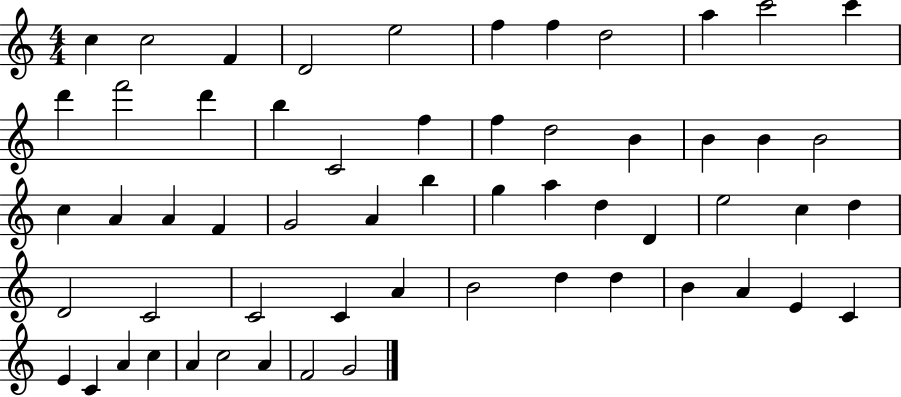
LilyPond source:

{
  \clef treble
  \numericTimeSignature
  \time 4/4
  \key c \major
  c''4 c''2 f'4 | d'2 e''2 | f''4 f''4 d''2 | a''4 c'''2 c'''4 | \break d'''4 f'''2 d'''4 | b''4 c'2 f''4 | f''4 d''2 b'4 | b'4 b'4 b'2 | \break c''4 a'4 a'4 f'4 | g'2 a'4 b''4 | g''4 a''4 d''4 d'4 | e''2 c''4 d''4 | \break d'2 c'2 | c'2 c'4 a'4 | b'2 d''4 d''4 | b'4 a'4 e'4 c'4 | \break e'4 c'4 a'4 c''4 | a'4 c''2 a'4 | f'2 g'2 | \bar "|."
}